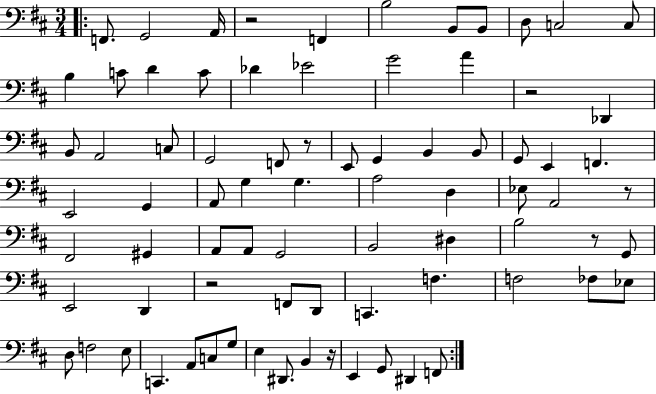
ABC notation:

X:1
T:
M:3/4
L:1/8
K:D clef=bass
|: =F,,3/2 G,,4 A,,/2 | z4 =F,,2 | B,4 B,, B,, | D, =C,4 =C, |
B,2 =C D2 =C | _D2 _E4 | G4 A2 | z4 _D,,2 |
B,, A,,4 =C, | G,,4 =F,, z | E,, G,,2 B,,2 B,, | G,, E,,2 =F,,3 |
E,,4 G,,2 | A,, G,2 G,3 | A,4 D,2 | _E, A,,4 z |
F,,4 ^G,,2 | A,, A,, G,,4 | B,,4 ^D,2 | B,4 z G,, |
E,,4 D,,2 | z4 =F,, D,, | =C,,3 =F,3 | =F,4 _F, _E, |
D, =F,4 E, | =C,,3 A,, =C, G, | E,2 ^D,,3/2 B,,2 z/2 | E,,2 G,, ^D,,2 =F,, :|